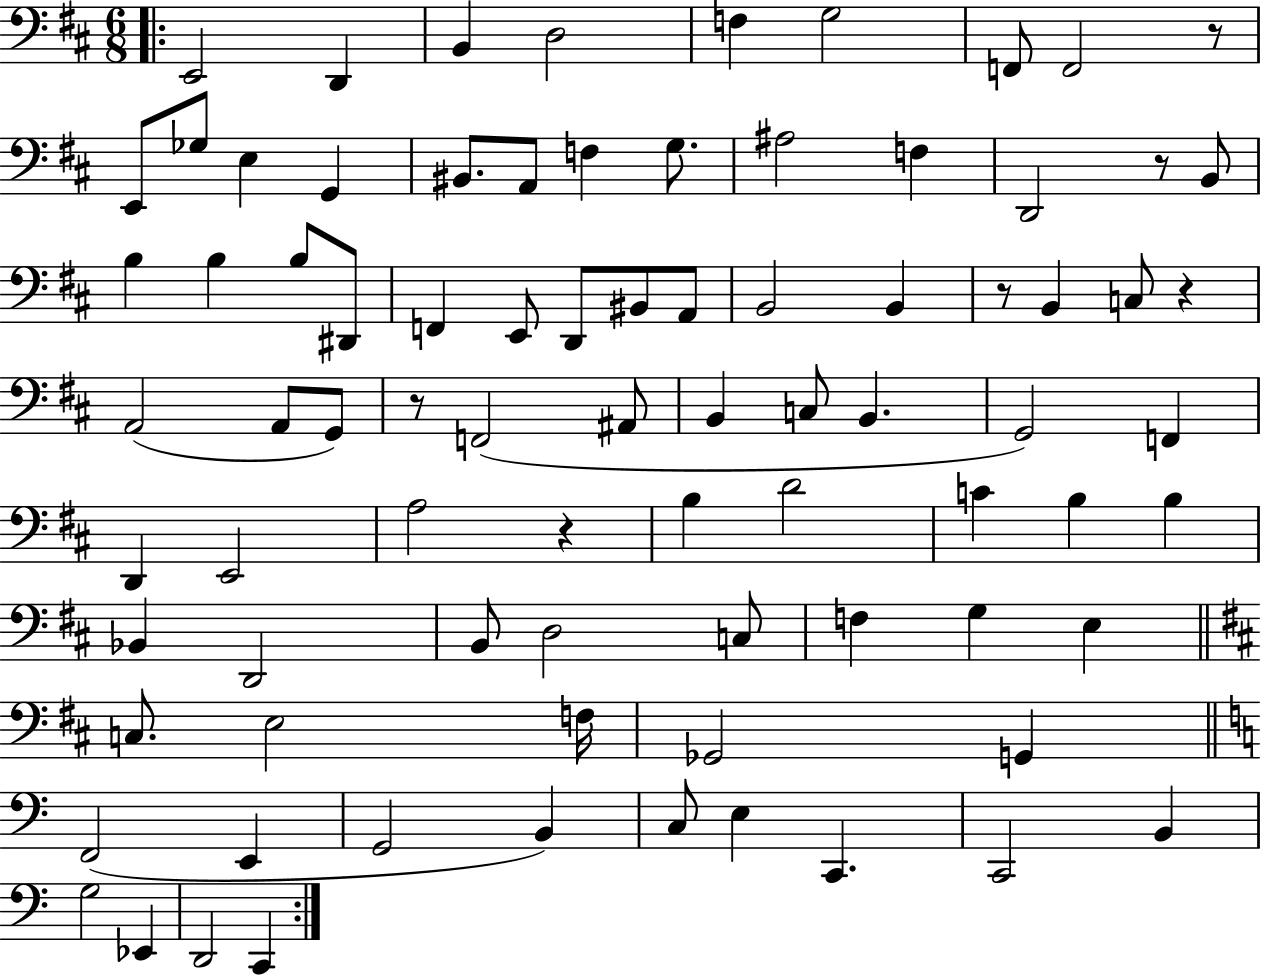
{
  \clef bass
  \numericTimeSignature
  \time 6/8
  \key d \major
  \repeat volta 2 { \bar ".|:" e,2 d,4 | b,4 d2 | f4 g2 | f,8 f,2 r8 | \break e,8 ges8 e4 g,4 | bis,8. a,8 f4 g8. | ais2 f4 | d,2 r8 b,8 | \break b4 b4 b8 dis,8 | f,4 e,8 d,8 bis,8 a,8 | b,2 b,4 | r8 b,4 c8 r4 | \break a,2( a,8 g,8) | r8 f,2( ais,8 | b,4 c8 b,4. | g,2) f,4 | \break d,4 e,2 | a2 r4 | b4 d'2 | c'4 b4 b4 | \break bes,4 d,2 | b,8 d2 c8 | f4 g4 e4 | \bar "||" \break \key b \minor c8. e2 f16 | ges,2 g,4 | \bar "||" \break \key c \major f,2( e,4 | g,2 b,4) | c8 e4 c,4. | c,2 b,4 | \break g2 ees,4 | d,2 c,4 | }
}